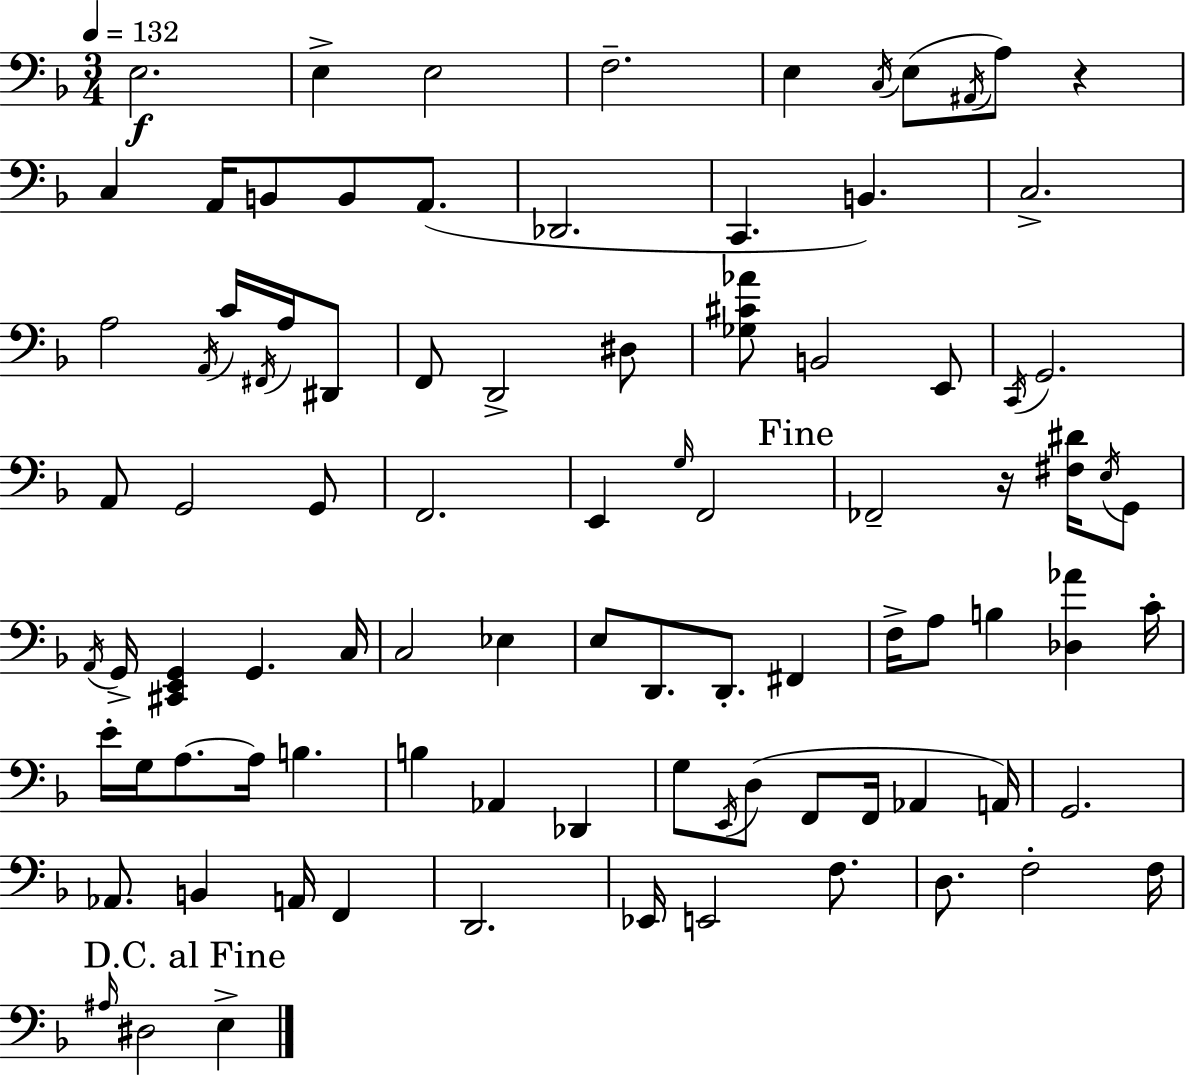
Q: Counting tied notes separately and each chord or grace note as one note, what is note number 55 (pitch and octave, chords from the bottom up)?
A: F3